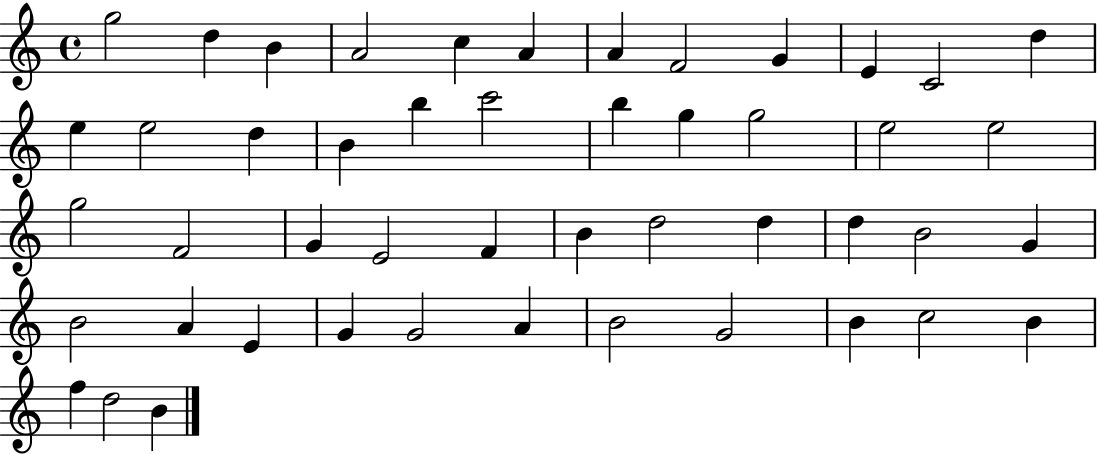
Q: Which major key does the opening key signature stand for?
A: C major